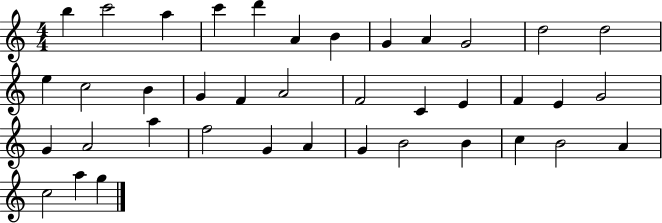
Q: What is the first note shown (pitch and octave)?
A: B5